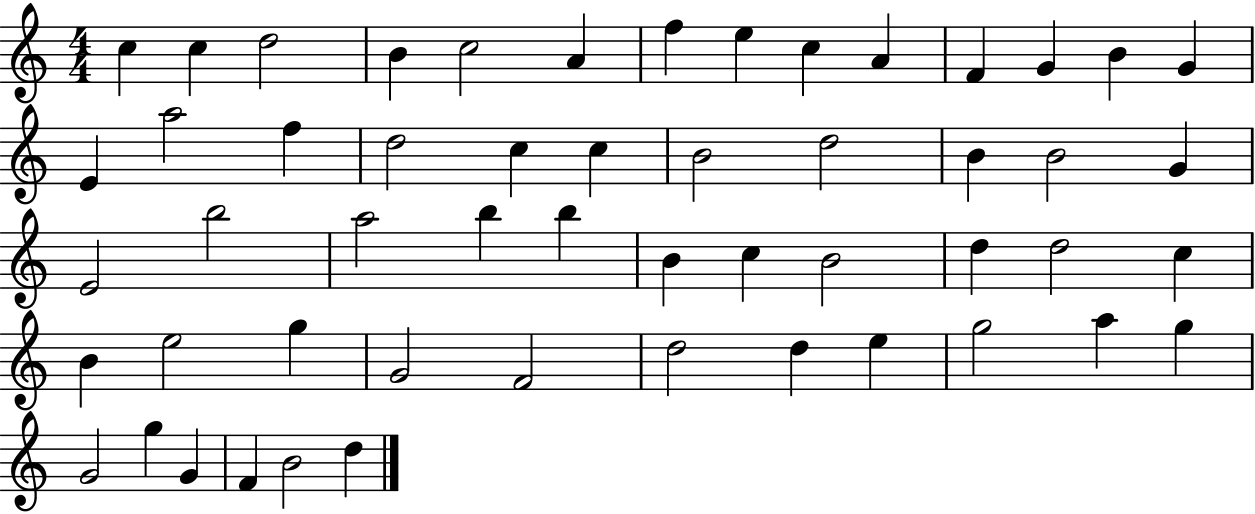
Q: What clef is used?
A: treble